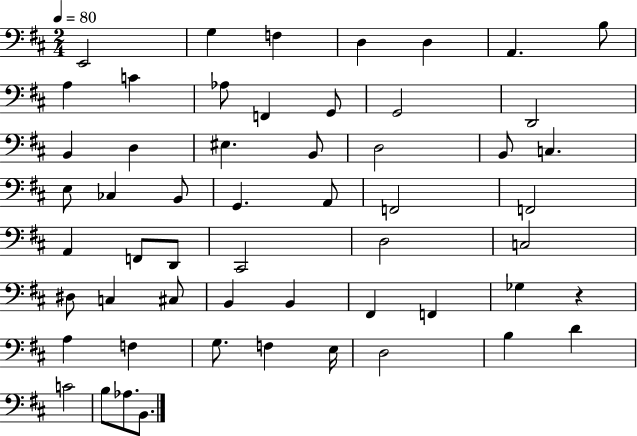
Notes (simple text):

E2/h G3/q F3/q D3/q D3/q A2/q. B3/e A3/q C4/q Ab3/e F2/q G2/e G2/h D2/h B2/q D3/q E#3/q. B2/e D3/h B2/e C3/q. E3/e Cb3/q B2/e G2/q. A2/e F2/h F2/h A2/q F2/e D2/e C#2/h D3/h C3/h D#3/e C3/q C#3/e B2/q B2/q F#2/q F2/q Gb3/q R/q A3/q F3/q G3/e. F3/q E3/s D3/h B3/q D4/q C4/h B3/e Ab3/e. B2/e.